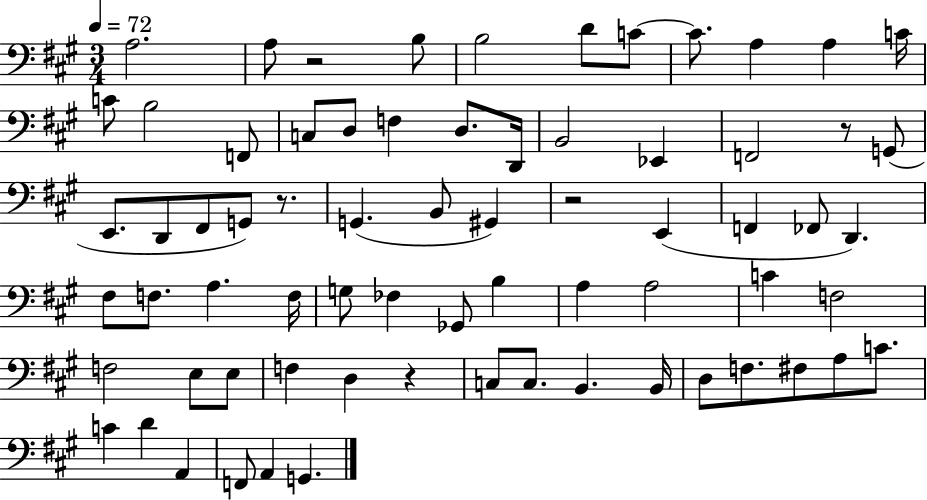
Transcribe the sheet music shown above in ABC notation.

X:1
T:
M:3/4
L:1/8
Q:1/4=72
K:A clef=bass
A,6 | A, z4 B, | B,4 D =C- | =C3/2 A,2 A,2 =C/2 |
=C B,4 =F,, | =C, D, =F,2 D,3/2 D,,/2 | B,,4 _E,,2 | =F,,4 z (=G,, |
E,,3/2 D,, F,, =G,,) z3/2 | (=G,,3 B,, ^G,,2) | z4 (E,,2 | =F,,2 _F,, D,,3) |
F, =F,3/2 A,3 =F,/2 | =G, _F,2 _G,, B,2 | A,2 A,4 | =C2 =F,4 |
=F,4 E, E, | =F,2 D,2 z2 | =C, =C,3/2 B,,3 B,,/2 | D, =F,3/2 ^F, A, =C3/2 |
=C2 D2 A,,2 | =F,, A,,2 =G,,3 |]